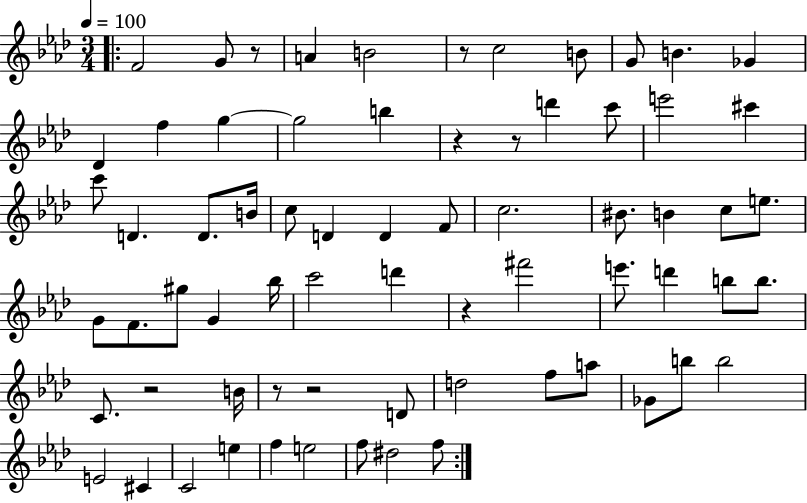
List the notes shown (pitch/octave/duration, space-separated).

F4/h G4/e R/e A4/q B4/h R/e C5/h B4/e G4/e B4/q. Gb4/q Db4/q F5/q G5/q G5/h B5/q R/q R/e D6/q C6/e E6/h C#6/q C6/e D4/q. D4/e. B4/s C5/e D4/q D4/q F4/e C5/h. B#4/e. B4/q C5/e E5/e. G4/e F4/e. G#5/e G4/q Bb5/s C6/h D6/q R/q F#6/h E6/e. D6/q B5/e B5/e. C4/e. R/h B4/s R/e R/h D4/e D5/h F5/e A5/e Gb4/e B5/e B5/h E4/h C#4/q C4/h E5/q F5/q E5/h F5/e D#5/h F5/e